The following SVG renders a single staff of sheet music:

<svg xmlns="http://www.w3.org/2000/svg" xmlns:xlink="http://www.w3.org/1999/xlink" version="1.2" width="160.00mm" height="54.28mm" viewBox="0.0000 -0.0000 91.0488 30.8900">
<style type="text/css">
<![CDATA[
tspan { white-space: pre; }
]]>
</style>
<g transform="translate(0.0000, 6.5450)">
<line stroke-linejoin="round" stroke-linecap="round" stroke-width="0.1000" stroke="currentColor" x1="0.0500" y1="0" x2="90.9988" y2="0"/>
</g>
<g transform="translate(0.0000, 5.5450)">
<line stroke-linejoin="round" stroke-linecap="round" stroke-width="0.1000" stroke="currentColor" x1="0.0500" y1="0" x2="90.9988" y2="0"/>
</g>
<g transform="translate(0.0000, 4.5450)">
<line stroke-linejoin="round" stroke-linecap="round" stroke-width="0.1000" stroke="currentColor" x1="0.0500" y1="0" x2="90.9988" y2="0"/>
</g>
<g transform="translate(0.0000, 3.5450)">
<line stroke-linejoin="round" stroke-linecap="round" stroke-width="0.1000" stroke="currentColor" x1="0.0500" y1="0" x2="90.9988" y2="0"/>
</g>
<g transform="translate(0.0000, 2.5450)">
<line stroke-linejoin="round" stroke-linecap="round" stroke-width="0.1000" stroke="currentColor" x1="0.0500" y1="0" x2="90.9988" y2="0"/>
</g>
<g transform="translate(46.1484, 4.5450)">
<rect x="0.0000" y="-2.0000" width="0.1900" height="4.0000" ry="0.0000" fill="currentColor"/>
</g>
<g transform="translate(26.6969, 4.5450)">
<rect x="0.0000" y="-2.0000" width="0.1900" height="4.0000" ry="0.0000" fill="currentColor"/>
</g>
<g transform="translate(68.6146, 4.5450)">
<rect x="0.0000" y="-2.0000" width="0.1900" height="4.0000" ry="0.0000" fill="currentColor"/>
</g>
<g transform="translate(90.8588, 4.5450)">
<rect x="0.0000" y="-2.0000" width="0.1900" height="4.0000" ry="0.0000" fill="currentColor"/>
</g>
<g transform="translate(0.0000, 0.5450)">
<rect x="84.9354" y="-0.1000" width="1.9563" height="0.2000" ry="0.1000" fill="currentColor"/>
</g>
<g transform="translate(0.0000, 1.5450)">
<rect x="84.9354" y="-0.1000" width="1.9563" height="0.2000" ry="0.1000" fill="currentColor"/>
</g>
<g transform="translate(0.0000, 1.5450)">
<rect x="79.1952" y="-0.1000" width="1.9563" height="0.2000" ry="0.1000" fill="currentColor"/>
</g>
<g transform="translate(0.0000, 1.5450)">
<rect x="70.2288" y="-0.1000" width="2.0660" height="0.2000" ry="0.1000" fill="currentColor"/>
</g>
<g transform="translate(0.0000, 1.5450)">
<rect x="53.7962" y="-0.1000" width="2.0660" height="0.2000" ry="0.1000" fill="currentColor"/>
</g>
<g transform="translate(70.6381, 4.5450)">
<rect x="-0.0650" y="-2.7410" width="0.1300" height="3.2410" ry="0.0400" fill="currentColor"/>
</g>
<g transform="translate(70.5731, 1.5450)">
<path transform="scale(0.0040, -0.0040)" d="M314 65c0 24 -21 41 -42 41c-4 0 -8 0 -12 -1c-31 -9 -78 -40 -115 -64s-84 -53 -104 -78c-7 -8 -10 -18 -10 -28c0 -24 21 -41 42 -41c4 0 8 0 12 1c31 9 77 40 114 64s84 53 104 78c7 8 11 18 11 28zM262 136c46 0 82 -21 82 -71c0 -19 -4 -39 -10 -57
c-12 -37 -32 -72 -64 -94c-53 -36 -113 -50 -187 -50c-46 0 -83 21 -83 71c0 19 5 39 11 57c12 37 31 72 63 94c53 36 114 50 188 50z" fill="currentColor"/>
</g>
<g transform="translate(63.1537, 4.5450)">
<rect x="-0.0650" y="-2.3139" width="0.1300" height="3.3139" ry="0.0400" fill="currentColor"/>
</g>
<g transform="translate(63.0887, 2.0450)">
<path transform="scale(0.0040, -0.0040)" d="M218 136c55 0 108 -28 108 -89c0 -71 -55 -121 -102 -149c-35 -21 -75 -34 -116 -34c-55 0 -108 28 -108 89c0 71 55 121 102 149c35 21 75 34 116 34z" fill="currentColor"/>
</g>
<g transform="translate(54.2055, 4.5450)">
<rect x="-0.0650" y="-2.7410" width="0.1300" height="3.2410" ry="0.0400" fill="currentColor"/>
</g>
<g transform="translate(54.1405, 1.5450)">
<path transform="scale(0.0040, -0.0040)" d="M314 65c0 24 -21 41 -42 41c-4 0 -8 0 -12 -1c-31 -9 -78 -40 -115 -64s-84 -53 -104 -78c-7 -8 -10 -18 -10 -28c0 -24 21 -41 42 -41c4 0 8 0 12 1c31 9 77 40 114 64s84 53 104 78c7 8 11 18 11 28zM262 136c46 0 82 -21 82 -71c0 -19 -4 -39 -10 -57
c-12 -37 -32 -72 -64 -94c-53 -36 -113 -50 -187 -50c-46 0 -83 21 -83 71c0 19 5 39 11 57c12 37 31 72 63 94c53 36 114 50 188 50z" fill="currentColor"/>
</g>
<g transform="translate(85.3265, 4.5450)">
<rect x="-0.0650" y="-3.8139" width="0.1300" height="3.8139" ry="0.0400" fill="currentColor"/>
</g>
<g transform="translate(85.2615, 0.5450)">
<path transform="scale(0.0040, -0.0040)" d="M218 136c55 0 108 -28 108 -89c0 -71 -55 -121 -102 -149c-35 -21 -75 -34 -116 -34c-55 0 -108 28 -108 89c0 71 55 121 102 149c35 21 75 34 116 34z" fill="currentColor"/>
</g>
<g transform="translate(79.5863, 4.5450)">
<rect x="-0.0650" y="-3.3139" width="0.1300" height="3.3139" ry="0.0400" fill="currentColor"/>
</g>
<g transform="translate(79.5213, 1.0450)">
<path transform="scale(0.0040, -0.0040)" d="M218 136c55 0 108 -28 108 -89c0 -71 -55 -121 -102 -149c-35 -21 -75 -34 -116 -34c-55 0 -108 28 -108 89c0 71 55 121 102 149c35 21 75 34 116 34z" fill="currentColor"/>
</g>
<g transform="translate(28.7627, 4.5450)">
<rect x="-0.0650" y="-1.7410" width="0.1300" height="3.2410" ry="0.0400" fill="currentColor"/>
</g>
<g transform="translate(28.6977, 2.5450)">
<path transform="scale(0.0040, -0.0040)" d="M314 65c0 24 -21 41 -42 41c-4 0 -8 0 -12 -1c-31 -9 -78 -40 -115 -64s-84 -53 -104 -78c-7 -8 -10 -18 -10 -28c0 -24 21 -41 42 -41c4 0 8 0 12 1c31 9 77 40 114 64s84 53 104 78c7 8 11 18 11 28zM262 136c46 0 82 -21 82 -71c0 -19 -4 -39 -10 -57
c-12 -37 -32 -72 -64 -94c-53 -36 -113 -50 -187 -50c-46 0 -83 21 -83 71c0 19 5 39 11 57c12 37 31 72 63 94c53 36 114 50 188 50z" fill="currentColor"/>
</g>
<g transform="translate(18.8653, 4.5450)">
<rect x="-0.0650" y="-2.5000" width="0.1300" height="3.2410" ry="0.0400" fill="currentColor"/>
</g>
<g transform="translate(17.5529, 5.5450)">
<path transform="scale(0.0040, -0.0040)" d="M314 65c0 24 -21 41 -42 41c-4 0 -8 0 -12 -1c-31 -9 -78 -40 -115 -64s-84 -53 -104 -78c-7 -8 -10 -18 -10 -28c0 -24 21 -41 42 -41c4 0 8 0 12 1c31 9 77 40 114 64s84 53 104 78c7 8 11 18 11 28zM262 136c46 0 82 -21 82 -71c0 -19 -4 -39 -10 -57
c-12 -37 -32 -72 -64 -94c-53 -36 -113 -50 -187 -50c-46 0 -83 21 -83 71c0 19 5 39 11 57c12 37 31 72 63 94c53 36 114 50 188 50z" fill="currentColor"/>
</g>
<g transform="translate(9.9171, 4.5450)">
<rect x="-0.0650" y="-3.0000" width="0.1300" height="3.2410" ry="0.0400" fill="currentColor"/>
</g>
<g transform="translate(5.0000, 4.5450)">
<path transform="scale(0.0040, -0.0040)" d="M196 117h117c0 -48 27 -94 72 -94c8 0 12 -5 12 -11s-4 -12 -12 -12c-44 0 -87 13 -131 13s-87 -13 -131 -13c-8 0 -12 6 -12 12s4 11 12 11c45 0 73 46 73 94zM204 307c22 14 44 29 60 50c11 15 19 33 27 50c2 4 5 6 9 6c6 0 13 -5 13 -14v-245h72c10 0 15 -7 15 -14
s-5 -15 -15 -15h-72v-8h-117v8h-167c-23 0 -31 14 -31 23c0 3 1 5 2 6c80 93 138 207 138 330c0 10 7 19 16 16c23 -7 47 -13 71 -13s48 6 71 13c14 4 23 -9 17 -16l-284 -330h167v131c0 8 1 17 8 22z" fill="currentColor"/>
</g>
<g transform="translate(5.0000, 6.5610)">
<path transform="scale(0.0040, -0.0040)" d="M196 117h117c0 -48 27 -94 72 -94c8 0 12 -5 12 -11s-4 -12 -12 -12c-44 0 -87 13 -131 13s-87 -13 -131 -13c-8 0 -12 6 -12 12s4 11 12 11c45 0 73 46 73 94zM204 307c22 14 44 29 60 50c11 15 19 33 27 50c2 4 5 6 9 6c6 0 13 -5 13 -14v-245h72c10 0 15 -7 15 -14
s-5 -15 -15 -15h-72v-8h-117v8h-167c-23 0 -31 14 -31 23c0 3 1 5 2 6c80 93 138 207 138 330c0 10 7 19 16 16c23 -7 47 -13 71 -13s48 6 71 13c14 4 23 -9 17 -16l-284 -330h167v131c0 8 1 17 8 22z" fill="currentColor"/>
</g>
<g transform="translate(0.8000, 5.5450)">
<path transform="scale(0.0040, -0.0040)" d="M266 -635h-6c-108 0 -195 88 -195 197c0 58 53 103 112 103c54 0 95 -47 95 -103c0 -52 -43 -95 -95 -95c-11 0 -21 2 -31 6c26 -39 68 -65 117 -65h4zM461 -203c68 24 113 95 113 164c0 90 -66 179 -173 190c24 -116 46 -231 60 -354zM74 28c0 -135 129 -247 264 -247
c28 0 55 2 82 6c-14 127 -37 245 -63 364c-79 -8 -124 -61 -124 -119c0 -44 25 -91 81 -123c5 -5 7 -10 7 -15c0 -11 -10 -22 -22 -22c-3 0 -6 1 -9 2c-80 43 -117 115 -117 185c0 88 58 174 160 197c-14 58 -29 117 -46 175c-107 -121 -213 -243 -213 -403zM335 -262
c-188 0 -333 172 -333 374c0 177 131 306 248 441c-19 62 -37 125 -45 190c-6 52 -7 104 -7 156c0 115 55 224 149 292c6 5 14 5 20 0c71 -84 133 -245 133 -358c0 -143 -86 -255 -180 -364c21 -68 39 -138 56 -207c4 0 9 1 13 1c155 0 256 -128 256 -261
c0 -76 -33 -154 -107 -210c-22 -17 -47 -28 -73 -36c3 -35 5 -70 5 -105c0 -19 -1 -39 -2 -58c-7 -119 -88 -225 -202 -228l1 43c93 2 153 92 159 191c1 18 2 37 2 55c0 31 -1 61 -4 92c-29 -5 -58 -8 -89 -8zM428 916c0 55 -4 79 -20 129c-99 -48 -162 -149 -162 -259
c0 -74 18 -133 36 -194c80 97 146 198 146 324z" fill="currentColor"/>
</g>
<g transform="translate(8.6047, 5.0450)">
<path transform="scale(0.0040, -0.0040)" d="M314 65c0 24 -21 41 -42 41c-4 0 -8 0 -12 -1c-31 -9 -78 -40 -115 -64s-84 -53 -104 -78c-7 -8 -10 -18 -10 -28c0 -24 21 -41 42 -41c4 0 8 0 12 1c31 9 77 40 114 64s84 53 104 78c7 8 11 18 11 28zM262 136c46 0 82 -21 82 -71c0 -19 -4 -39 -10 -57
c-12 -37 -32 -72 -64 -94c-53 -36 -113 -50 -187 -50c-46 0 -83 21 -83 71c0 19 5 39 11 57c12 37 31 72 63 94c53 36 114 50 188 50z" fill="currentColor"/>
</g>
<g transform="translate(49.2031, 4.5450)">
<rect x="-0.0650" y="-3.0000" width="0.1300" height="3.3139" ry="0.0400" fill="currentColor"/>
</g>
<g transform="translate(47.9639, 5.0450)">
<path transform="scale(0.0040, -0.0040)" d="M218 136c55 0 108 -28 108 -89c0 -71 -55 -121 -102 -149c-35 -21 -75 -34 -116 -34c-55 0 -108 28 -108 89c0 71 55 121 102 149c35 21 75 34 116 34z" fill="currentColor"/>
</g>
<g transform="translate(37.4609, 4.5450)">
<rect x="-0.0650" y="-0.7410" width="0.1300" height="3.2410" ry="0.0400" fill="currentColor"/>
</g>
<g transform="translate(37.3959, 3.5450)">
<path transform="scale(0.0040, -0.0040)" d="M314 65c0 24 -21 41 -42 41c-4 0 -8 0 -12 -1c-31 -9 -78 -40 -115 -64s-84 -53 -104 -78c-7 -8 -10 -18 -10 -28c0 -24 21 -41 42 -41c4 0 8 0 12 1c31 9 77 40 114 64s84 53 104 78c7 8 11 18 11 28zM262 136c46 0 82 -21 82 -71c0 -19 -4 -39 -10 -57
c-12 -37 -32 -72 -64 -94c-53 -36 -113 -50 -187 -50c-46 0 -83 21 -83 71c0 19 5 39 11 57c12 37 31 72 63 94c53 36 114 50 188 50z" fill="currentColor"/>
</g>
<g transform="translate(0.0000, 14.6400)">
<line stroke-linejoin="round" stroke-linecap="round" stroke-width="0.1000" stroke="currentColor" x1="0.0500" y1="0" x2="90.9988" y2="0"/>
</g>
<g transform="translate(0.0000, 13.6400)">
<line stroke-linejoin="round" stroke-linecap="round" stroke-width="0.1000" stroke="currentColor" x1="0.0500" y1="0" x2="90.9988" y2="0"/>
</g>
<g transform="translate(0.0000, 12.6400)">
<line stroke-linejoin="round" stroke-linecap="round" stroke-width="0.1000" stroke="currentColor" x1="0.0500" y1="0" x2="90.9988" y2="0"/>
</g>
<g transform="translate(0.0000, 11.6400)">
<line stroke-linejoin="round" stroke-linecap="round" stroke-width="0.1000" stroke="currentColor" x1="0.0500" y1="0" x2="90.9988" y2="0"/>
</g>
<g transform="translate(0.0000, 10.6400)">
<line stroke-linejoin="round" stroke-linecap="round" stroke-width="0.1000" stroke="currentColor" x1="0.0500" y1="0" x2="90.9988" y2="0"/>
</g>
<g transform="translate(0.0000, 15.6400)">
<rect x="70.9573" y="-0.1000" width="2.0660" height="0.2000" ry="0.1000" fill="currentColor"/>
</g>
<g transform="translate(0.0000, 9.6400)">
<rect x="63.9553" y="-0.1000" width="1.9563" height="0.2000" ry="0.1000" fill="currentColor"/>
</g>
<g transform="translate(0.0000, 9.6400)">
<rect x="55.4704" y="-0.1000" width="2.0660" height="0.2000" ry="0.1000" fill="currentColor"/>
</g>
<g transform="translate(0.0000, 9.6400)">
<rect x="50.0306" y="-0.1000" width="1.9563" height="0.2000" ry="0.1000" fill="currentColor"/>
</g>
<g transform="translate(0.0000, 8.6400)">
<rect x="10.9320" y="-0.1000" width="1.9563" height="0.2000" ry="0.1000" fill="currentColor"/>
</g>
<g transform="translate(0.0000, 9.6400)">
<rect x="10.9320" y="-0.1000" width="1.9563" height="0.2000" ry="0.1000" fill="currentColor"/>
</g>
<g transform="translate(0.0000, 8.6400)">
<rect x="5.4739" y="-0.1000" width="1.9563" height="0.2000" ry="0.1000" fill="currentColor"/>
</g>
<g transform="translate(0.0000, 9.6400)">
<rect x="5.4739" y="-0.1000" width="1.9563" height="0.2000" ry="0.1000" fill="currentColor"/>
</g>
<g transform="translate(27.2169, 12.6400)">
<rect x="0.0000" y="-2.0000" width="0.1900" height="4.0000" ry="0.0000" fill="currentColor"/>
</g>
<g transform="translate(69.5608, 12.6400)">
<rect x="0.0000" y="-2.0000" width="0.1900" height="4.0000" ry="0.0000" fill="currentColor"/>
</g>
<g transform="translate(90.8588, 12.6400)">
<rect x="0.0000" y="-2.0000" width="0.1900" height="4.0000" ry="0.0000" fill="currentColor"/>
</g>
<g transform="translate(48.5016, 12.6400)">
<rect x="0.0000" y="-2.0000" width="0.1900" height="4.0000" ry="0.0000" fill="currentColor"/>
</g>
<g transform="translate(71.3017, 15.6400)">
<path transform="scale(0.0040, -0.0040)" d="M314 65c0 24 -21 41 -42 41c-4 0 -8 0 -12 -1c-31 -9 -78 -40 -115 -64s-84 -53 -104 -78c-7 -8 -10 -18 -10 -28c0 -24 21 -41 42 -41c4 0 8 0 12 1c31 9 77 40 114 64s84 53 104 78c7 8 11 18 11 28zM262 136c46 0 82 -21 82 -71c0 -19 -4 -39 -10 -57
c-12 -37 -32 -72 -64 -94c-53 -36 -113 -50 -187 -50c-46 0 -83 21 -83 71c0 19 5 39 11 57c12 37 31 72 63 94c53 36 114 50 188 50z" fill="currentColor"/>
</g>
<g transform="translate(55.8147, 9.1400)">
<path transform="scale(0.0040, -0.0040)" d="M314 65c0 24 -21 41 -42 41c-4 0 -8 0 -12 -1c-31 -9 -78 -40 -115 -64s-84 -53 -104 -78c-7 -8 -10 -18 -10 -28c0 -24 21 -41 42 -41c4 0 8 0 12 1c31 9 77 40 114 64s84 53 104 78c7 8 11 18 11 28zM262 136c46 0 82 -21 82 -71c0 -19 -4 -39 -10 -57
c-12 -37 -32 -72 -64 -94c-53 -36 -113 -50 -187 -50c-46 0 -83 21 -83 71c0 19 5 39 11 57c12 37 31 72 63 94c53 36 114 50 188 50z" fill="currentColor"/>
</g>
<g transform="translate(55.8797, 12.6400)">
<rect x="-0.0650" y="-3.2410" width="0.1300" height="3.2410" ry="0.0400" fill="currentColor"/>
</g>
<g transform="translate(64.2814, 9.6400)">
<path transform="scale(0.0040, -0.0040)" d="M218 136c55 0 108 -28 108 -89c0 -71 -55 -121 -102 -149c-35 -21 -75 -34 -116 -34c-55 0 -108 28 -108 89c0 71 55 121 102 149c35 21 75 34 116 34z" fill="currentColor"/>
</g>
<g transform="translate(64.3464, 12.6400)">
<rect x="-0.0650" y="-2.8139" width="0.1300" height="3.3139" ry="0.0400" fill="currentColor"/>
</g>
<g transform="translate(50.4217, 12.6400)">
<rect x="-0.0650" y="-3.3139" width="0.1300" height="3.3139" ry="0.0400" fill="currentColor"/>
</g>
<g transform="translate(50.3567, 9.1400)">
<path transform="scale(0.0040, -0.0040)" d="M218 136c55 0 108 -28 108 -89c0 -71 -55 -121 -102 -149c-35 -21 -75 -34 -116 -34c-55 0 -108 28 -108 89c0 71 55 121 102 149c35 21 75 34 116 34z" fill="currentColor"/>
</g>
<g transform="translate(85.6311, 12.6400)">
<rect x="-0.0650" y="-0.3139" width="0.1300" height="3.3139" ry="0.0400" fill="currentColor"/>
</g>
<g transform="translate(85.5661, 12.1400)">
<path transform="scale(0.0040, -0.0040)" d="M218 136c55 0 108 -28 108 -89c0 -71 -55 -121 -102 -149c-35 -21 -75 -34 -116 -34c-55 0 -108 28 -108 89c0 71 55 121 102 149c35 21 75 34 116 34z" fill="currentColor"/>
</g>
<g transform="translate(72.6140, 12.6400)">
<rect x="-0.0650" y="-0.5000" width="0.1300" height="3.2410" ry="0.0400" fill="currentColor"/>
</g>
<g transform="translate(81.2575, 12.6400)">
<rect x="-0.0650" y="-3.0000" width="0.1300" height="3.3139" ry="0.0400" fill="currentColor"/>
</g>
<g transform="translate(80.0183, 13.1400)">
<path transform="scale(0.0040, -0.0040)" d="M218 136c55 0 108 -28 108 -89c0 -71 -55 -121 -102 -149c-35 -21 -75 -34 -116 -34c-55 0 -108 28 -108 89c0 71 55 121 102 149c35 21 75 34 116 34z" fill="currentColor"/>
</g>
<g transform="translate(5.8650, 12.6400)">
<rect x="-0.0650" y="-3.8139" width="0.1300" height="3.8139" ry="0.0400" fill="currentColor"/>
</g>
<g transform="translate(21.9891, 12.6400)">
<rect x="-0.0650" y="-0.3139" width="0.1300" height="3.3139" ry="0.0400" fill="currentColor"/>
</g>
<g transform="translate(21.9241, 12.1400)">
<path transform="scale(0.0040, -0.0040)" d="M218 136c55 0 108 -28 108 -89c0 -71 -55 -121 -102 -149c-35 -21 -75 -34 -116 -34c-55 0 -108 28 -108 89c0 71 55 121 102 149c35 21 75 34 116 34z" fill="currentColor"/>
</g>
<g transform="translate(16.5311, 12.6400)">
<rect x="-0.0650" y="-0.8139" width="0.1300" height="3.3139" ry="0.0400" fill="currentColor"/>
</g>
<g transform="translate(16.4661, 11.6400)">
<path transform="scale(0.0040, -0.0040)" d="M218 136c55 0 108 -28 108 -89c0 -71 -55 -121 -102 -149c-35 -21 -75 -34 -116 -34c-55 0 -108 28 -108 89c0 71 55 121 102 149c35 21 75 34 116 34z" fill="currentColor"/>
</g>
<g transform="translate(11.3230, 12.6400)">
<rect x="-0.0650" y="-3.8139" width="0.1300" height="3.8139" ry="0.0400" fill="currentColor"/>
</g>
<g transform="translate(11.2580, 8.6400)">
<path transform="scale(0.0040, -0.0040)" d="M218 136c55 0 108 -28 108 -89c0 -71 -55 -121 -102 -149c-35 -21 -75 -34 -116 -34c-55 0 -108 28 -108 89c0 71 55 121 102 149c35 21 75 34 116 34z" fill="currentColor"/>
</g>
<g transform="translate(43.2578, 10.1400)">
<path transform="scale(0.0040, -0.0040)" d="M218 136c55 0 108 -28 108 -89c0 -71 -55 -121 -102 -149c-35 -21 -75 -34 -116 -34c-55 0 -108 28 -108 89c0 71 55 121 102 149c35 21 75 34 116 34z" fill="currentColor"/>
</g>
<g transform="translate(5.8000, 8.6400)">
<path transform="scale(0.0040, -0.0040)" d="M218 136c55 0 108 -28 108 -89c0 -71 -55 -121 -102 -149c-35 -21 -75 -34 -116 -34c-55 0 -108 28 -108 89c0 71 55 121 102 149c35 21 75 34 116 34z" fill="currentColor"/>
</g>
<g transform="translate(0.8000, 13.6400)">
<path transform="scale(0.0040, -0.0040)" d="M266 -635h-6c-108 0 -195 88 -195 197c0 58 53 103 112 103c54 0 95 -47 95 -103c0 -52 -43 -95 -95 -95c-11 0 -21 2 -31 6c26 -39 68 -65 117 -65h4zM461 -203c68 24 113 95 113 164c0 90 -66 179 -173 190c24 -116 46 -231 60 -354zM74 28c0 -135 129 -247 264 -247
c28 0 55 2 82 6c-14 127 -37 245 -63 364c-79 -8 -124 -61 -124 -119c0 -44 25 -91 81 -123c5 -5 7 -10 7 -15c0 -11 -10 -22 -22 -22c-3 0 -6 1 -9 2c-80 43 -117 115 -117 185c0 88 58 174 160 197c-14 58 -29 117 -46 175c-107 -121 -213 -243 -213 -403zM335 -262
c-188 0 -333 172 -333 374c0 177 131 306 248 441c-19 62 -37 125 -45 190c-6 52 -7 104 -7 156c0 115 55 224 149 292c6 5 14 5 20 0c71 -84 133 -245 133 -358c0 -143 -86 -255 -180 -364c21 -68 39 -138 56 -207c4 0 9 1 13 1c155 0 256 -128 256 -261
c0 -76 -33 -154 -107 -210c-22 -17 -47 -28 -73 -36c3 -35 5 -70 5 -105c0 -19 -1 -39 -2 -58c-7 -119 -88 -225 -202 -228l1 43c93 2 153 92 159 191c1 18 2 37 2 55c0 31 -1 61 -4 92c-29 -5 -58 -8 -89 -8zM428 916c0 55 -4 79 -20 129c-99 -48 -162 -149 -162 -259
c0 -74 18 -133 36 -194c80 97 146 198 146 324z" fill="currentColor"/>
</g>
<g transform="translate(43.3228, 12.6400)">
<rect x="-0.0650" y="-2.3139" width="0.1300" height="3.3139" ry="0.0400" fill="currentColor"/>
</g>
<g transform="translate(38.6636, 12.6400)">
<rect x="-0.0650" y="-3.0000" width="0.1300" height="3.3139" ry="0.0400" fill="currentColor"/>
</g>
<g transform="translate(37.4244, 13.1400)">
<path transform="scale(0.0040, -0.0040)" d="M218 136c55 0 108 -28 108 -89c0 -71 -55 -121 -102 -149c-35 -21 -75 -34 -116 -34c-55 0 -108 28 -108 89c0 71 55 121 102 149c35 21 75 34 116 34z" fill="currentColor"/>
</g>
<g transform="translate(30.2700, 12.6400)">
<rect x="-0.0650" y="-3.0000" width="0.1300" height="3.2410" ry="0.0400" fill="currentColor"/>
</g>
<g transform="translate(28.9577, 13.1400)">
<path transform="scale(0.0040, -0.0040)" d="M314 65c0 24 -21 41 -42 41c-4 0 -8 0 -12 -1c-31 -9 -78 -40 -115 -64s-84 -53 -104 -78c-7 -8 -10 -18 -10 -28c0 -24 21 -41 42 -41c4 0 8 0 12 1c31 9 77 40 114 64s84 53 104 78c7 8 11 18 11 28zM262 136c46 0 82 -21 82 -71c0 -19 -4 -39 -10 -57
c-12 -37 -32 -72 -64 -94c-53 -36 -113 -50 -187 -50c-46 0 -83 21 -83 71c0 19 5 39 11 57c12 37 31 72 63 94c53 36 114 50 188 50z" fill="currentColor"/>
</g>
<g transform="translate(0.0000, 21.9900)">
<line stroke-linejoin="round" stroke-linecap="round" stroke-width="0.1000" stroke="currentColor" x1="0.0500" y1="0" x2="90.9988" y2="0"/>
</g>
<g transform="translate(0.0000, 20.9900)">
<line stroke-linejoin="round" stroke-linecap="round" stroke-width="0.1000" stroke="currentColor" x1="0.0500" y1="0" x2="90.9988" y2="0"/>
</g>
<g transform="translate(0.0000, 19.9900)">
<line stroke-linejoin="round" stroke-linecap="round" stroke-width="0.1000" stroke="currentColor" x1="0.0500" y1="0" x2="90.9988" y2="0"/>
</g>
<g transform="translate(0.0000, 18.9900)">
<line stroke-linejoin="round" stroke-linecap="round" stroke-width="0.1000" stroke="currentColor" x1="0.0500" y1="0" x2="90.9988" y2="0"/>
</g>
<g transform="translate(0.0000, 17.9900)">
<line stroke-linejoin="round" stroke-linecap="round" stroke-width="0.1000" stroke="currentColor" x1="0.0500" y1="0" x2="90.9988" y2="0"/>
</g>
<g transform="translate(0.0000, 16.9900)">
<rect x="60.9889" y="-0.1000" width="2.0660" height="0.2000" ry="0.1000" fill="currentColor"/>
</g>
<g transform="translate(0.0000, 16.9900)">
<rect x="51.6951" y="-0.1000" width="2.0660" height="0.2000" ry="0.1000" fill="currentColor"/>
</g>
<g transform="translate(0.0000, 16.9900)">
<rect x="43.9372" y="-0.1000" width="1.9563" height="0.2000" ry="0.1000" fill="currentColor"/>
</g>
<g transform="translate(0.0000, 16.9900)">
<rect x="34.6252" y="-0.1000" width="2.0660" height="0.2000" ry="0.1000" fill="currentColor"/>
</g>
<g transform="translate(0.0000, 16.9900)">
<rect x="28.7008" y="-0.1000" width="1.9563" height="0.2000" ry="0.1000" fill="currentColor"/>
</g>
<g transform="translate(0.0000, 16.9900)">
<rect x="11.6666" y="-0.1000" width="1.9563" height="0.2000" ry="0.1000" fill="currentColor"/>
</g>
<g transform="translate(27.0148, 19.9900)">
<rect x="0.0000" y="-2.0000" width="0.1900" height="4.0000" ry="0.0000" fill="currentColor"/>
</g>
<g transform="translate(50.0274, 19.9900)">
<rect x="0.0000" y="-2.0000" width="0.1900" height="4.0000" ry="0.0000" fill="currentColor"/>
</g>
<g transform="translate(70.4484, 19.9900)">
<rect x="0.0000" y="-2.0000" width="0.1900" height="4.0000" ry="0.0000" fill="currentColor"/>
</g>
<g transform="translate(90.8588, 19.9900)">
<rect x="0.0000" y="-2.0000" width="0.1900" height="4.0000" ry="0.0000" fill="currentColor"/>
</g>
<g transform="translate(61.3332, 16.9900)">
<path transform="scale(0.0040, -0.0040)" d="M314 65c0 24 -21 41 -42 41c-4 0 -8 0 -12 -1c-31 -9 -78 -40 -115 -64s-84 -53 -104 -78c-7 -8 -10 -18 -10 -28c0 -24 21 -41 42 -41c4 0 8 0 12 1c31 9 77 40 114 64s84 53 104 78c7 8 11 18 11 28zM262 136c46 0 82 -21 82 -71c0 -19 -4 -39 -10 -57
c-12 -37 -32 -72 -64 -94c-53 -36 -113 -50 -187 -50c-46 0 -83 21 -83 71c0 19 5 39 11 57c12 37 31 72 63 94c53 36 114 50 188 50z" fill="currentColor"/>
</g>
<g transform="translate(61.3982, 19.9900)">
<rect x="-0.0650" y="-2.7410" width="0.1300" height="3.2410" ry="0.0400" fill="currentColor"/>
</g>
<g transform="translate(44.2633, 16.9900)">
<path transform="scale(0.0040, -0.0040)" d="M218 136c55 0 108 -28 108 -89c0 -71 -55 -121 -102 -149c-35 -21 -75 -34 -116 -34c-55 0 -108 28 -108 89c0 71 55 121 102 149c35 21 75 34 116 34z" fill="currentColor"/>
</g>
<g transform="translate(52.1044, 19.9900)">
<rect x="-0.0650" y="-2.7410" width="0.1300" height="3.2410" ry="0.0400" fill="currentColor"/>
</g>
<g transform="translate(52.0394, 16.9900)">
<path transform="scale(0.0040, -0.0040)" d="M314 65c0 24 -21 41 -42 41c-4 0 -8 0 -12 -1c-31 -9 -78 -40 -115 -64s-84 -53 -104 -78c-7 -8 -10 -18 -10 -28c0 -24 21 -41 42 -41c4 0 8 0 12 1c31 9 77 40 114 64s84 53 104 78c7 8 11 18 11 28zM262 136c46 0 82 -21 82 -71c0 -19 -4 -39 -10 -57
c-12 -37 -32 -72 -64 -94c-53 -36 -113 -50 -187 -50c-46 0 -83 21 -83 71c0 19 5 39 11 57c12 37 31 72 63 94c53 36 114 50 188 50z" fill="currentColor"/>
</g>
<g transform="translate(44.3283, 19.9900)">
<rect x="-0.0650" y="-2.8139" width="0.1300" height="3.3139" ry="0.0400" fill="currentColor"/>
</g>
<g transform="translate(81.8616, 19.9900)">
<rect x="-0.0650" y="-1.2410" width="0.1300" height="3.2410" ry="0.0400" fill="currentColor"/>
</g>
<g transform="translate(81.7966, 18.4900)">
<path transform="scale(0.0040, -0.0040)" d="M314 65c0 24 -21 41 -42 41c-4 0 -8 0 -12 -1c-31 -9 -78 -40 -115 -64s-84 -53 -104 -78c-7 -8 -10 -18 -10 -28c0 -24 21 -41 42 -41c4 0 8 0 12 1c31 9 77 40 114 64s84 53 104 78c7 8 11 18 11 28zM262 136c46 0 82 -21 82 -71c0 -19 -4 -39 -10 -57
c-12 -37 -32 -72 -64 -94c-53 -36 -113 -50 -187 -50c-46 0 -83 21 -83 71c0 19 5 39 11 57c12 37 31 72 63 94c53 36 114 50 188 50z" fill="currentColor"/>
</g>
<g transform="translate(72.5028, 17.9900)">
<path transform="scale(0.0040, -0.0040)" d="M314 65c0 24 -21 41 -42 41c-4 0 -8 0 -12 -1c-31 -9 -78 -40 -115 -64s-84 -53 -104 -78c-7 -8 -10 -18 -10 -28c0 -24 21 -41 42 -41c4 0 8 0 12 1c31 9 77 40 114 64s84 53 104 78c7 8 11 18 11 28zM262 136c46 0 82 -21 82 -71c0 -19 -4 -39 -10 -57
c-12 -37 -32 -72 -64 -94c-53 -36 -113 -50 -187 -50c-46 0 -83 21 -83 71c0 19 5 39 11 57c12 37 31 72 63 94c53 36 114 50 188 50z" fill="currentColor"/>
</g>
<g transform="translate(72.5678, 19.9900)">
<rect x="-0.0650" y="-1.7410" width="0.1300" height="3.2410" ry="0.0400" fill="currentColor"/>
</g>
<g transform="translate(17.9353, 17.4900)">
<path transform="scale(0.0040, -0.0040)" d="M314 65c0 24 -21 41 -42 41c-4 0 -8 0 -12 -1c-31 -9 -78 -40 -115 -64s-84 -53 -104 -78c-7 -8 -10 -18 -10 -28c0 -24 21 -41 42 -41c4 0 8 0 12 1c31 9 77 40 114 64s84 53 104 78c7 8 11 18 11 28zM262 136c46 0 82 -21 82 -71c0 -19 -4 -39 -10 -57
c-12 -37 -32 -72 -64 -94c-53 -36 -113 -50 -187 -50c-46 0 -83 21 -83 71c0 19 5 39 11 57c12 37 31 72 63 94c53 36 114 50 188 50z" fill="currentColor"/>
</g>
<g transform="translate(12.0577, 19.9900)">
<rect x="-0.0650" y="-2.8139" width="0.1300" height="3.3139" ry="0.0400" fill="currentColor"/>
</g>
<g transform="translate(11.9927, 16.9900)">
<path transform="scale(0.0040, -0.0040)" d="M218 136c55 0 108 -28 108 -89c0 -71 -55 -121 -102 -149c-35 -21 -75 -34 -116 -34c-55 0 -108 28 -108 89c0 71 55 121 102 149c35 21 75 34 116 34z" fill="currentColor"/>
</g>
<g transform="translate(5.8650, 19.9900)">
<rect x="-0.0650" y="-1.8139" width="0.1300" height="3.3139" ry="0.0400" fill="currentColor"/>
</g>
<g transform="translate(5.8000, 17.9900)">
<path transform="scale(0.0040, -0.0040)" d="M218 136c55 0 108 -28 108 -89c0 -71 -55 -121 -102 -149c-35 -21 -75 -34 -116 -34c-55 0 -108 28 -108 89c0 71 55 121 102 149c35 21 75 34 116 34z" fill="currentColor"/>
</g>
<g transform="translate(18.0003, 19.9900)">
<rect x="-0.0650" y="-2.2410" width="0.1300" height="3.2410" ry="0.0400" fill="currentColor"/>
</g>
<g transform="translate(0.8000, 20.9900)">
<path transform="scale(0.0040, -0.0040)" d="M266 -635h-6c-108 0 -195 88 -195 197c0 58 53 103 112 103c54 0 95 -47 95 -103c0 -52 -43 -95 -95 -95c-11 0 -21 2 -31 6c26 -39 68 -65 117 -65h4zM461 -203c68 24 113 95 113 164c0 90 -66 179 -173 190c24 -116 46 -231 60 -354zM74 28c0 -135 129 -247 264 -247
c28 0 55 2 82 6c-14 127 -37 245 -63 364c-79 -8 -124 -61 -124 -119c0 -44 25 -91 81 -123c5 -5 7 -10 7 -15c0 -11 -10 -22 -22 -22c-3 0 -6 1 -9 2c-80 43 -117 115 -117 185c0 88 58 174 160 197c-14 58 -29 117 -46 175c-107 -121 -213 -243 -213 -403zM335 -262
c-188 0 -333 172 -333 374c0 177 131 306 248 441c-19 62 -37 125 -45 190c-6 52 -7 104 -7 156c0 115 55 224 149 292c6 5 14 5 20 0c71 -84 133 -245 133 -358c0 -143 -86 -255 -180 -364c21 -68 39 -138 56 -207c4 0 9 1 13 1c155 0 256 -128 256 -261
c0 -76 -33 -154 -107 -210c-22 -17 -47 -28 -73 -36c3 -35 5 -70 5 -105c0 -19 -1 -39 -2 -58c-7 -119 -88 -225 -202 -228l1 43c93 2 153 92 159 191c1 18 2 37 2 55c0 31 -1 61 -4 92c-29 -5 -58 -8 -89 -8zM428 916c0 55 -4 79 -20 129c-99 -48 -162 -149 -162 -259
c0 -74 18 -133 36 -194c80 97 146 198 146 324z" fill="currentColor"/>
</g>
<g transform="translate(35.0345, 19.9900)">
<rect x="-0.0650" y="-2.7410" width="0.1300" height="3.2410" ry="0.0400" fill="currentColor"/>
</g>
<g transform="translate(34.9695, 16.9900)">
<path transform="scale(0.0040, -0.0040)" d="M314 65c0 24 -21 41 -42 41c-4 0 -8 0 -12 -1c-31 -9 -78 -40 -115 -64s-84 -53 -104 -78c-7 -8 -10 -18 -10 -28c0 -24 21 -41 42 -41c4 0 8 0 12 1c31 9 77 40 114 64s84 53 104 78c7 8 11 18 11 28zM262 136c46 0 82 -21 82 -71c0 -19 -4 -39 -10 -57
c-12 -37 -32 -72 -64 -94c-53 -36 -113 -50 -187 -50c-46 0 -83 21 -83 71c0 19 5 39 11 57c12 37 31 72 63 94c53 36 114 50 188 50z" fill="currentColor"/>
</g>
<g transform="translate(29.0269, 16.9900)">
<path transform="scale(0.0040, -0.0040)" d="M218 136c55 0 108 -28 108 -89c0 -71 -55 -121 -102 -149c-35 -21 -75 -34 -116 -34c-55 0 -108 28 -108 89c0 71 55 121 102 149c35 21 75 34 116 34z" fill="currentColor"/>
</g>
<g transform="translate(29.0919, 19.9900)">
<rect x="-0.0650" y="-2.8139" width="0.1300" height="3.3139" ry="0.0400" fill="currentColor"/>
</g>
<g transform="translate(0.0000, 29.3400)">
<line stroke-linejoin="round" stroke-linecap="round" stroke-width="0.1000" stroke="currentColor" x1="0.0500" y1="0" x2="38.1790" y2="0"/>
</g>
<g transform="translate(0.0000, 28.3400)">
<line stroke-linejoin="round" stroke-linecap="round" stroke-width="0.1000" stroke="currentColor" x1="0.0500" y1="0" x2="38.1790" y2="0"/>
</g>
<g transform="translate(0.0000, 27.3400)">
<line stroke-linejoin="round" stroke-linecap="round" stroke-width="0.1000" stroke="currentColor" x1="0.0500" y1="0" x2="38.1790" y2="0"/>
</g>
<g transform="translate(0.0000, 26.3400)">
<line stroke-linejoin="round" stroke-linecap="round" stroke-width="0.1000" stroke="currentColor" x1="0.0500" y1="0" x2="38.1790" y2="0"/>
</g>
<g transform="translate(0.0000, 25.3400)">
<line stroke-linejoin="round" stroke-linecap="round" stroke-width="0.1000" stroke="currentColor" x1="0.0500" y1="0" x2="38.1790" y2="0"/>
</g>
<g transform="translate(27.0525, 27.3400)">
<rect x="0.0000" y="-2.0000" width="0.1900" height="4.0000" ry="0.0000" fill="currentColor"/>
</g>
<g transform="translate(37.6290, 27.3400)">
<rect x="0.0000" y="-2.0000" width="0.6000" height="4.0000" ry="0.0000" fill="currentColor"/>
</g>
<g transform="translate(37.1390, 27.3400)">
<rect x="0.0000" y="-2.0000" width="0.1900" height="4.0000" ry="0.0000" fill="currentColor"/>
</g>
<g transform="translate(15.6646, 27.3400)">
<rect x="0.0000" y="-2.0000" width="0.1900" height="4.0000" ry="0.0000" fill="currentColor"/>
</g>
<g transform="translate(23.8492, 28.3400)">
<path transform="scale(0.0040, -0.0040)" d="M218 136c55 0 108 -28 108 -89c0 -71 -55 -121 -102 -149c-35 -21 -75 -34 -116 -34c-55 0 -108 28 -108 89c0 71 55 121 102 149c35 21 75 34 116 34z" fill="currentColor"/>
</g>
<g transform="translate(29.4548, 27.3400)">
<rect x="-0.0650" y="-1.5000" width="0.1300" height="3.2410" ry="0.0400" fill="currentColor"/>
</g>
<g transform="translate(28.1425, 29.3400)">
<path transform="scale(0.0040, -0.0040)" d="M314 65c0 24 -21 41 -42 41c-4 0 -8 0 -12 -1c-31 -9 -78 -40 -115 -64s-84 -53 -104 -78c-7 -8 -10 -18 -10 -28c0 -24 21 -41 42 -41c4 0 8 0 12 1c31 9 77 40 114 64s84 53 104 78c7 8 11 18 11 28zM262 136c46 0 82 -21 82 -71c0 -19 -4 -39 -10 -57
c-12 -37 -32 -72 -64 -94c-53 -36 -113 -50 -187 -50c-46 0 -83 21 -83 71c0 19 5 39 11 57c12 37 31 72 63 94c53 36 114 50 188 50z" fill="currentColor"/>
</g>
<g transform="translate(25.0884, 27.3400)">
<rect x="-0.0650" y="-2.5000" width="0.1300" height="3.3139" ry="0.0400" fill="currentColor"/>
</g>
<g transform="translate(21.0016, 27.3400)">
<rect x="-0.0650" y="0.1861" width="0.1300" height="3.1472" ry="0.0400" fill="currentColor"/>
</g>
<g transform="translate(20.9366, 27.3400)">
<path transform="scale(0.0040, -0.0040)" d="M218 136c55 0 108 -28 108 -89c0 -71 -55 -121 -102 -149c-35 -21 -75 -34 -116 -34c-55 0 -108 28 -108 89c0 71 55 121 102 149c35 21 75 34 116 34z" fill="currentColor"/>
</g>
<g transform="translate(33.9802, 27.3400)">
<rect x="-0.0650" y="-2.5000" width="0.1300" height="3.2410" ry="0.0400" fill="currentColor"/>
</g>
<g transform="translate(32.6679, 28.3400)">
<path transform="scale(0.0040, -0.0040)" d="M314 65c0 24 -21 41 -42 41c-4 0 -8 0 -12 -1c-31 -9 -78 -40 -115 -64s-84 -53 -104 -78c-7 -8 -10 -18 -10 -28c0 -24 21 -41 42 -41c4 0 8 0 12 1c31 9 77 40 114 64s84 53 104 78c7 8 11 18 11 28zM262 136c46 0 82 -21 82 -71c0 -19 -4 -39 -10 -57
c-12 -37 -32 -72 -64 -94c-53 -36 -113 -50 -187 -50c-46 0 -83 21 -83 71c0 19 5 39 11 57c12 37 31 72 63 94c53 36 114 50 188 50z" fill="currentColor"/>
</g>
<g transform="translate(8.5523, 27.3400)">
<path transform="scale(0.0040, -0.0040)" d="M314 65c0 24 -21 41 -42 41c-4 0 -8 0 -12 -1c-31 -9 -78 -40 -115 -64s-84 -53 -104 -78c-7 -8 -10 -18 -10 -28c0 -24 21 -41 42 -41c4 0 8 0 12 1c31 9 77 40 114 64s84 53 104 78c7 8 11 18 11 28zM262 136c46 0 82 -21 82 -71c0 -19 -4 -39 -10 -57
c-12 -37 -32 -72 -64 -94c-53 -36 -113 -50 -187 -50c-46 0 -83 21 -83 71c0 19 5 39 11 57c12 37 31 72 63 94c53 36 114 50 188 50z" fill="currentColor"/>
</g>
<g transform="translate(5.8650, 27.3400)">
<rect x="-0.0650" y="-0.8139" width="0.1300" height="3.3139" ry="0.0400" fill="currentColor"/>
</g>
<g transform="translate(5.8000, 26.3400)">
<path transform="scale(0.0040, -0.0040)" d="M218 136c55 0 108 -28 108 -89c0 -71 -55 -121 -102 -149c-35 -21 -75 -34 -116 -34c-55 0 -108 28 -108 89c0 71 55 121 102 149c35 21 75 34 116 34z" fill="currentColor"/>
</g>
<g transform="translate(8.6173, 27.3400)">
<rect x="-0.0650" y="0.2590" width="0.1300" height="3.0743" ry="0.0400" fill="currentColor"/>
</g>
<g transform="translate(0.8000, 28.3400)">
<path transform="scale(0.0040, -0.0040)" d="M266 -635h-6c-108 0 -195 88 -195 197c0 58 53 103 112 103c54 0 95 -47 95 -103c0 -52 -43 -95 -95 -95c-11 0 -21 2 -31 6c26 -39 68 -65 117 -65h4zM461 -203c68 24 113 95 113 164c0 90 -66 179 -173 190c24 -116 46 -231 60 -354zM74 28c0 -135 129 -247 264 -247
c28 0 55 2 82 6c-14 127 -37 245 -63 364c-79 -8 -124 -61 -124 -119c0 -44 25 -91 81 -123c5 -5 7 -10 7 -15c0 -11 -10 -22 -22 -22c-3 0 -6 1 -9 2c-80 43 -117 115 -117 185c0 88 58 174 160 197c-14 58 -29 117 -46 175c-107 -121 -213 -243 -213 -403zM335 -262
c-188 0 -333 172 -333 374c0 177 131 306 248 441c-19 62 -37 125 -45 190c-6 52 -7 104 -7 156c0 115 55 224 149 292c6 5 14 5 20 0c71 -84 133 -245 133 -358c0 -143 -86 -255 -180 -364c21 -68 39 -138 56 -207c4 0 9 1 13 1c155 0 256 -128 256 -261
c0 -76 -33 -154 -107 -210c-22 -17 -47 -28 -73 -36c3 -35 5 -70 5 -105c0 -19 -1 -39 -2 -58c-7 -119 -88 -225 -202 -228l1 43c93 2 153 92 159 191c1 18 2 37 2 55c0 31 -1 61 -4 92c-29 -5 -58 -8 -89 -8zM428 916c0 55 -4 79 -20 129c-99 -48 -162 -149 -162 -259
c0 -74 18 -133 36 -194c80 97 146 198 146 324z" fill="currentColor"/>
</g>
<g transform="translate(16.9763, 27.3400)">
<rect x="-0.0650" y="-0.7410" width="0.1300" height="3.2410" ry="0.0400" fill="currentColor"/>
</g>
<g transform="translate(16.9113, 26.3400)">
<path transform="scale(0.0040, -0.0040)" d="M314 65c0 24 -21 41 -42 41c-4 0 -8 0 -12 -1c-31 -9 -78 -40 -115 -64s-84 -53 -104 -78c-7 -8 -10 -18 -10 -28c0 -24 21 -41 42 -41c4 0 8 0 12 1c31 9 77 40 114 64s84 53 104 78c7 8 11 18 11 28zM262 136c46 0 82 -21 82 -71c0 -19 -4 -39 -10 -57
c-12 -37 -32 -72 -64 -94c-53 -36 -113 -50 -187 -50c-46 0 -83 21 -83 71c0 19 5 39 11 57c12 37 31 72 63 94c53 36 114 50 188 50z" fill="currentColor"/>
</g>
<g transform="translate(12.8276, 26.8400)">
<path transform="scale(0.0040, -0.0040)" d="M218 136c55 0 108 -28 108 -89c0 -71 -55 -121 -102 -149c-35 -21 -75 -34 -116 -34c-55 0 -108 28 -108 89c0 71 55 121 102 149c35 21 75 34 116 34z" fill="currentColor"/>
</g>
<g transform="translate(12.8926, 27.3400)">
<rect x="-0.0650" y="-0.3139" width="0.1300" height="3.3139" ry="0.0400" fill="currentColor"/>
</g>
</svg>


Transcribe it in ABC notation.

X:1
T:
M:4/4
L:1/8
K:C
A4 G4 | f4 d4 | A2 a4 g2 | a4 b2 c'2 |
c'2 c'2 d2 c2 | A4 A2 g2 | b2 b4 a2 | C4 A2 c2 |
f2 a2 g4 | a2 a4 a2 | a4 a4 | f4 e4 |
d2 B4 c2 | d4 B2 G2 | E4 G4 |]